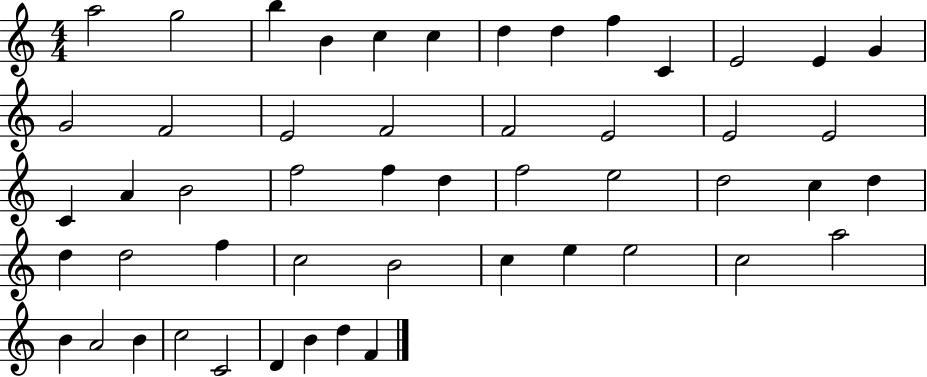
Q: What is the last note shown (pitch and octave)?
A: F4